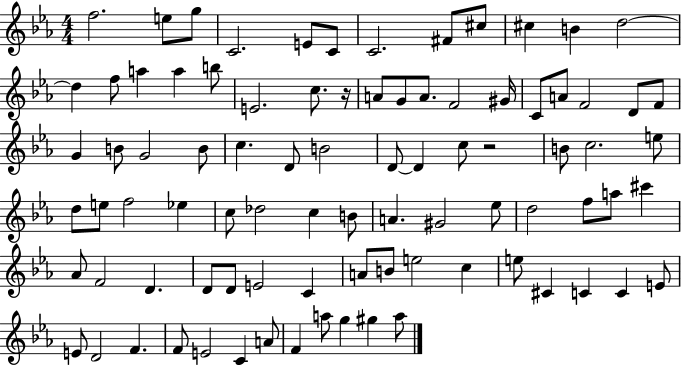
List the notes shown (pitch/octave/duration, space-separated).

F5/h. E5/e G5/e C4/h. E4/e C4/e C4/h. F#4/e C#5/e C#5/q B4/q D5/h D5/q F5/e A5/q A5/q B5/e E4/h. C5/e. R/s A4/e G4/e A4/e. F4/h G#4/s C4/e A4/e F4/h D4/e F4/e G4/q B4/e G4/h B4/e C5/q. D4/e B4/h D4/e D4/q C5/e R/h B4/e C5/h. E5/e D5/e E5/e F5/h Eb5/q C5/e Db5/h C5/q B4/e A4/q. G#4/h Eb5/e D5/h F5/e A5/e C#6/q Ab4/e F4/h D4/q. D4/e D4/e E4/h C4/q A4/e B4/e E5/h C5/q E5/e C#4/q C4/q C4/q E4/e E4/e D4/h F4/q. F4/e E4/h C4/q A4/e F4/q A5/e G5/q G#5/q A5/e